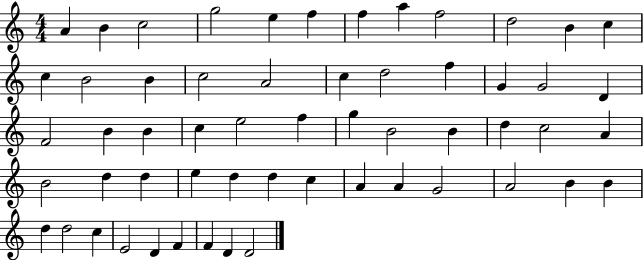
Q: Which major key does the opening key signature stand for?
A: C major